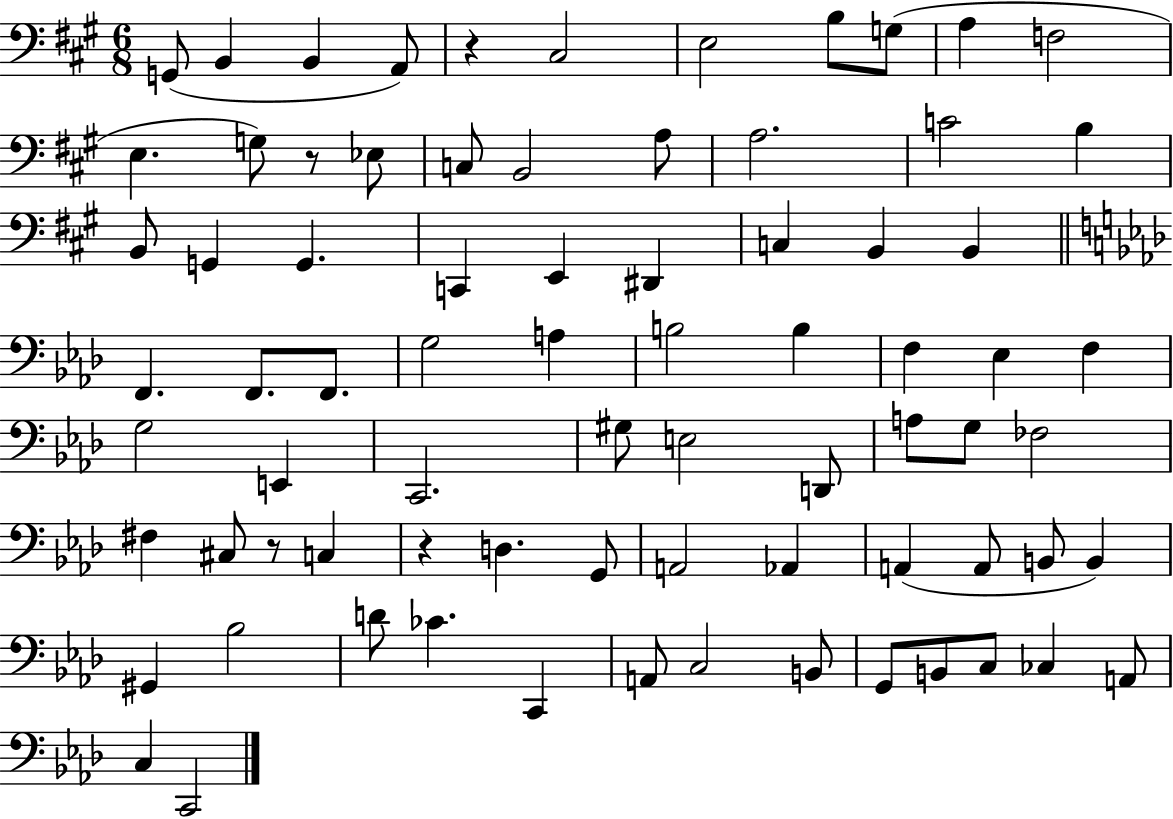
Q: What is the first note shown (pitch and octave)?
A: G2